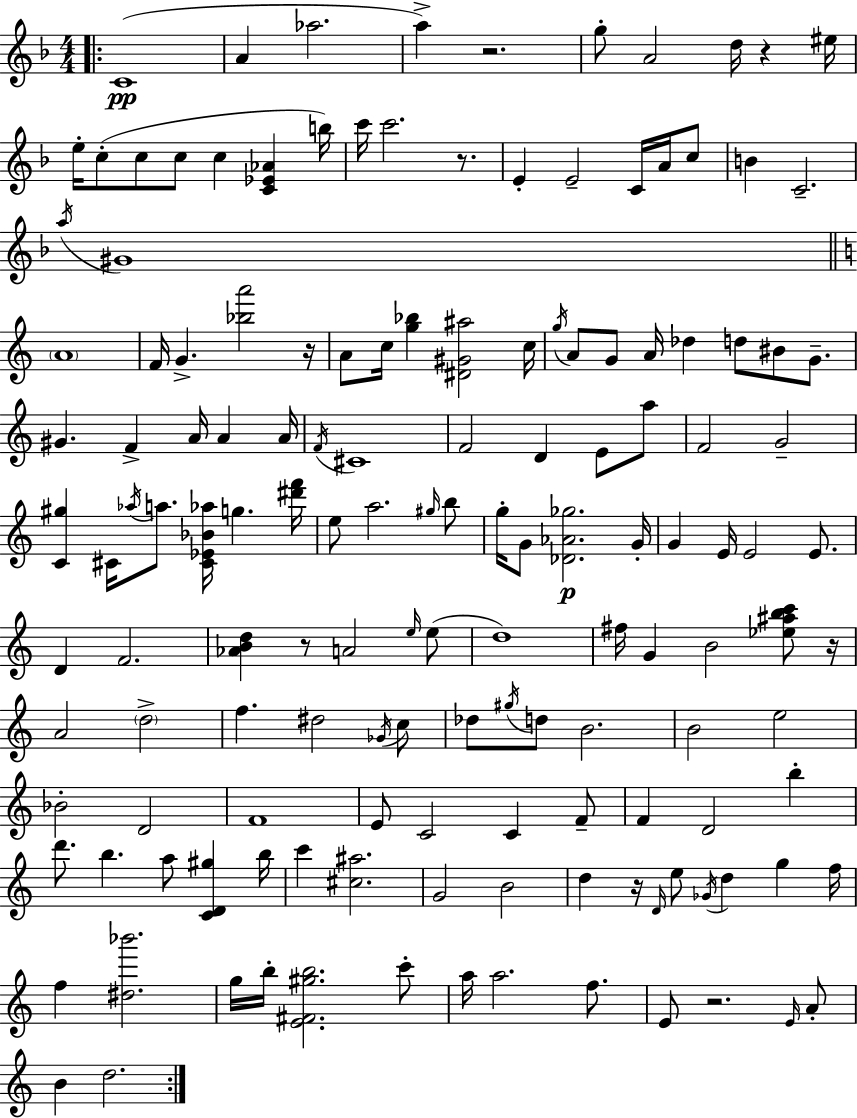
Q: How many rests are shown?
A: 8